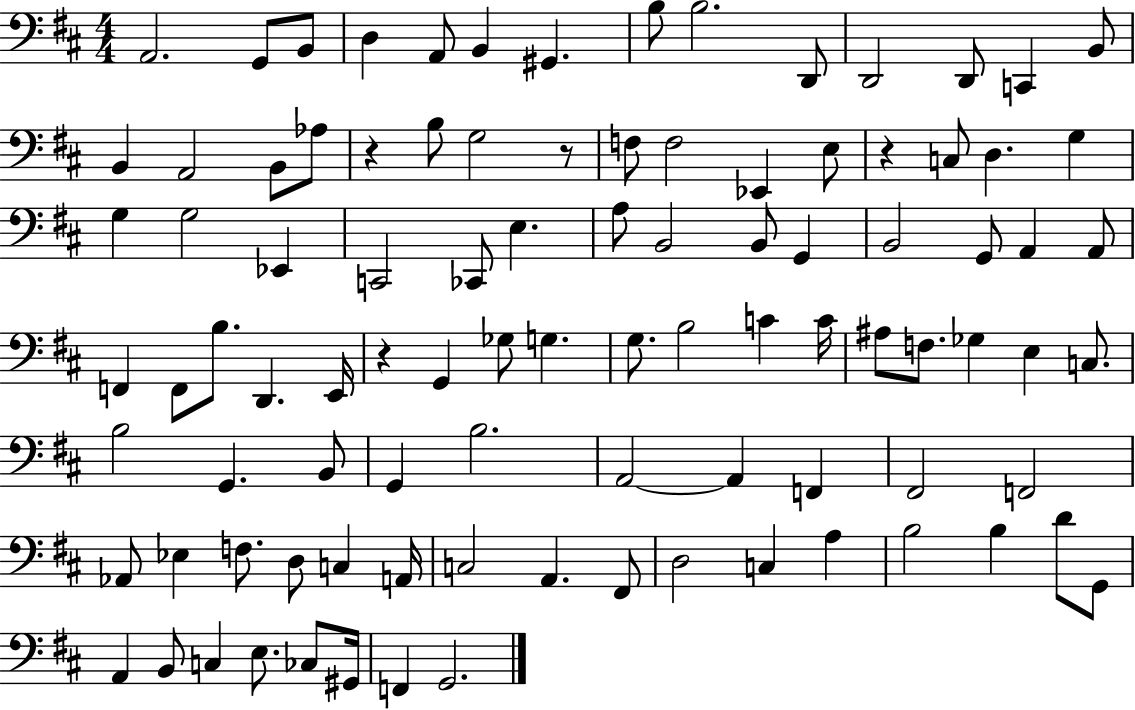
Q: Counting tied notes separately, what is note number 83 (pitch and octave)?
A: D4